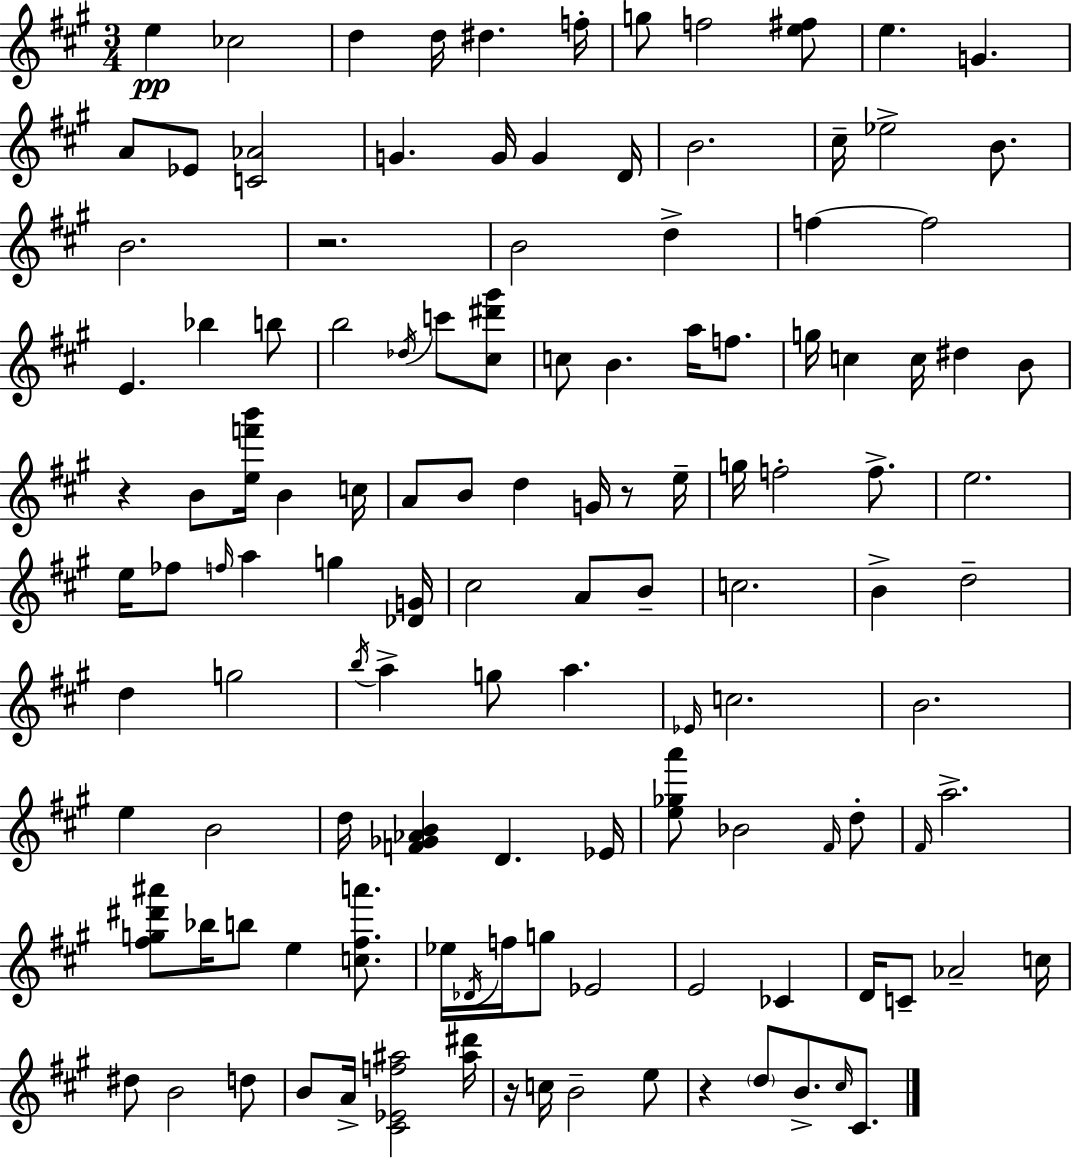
E5/q Cb5/h D5/q D5/s D#5/q. F5/s G5/e F5/h [E5,F#5]/e E5/q. G4/q. A4/e Eb4/e [C4,Ab4]/h G4/q. G4/s G4/q D4/s B4/h. C#5/s Eb5/h B4/e. B4/h. R/h. B4/h D5/q F5/q F5/h E4/q. Bb5/q B5/e B5/h {Db5/s} C6/e [C#5,D#6,G#6]/e C5/e B4/q. A5/s F5/e. G5/s C5/q C5/s D#5/q B4/e R/q B4/e [E5,F6,B6]/s B4/q C5/s A4/e B4/e D5/q G4/s R/e E5/s G5/s F5/h F5/e. E5/h. E5/s Fb5/e {F5/s} A5/q G5/q [Db4,G4]/s C#5/h A4/e B4/e C5/h. B4/q D5/h D5/q G5/h {B5/s} A5/q G5/e A5/q. {Eb4/s} C5/h. B4/h. E5/q B4/h D5/s [F4,Gb4,Ab4,B4]/q D4/q. Eb4/s [E5,Gb5,A6]/e Bb4/h {F#4/s} D5/e {F#4/s} A5/h. [F#5,G5,D#6,A#6]/e Bb5/s B5/e E5/q [C5,F#5,A6]/e. Eb5/s {Db4/s} F5/s G5/e Eb4/h E4/h Cb4/q D4/s C4/e Ab4/h C5/s D#5/e B4/h D5/e B4/e A4/s [C#4,Eb4,F5,A#5]/h [A#5,D#6]/s R/s C5/s B4/h E5/e R/q D5/e B4/e. {C#5/s} C#4/e.